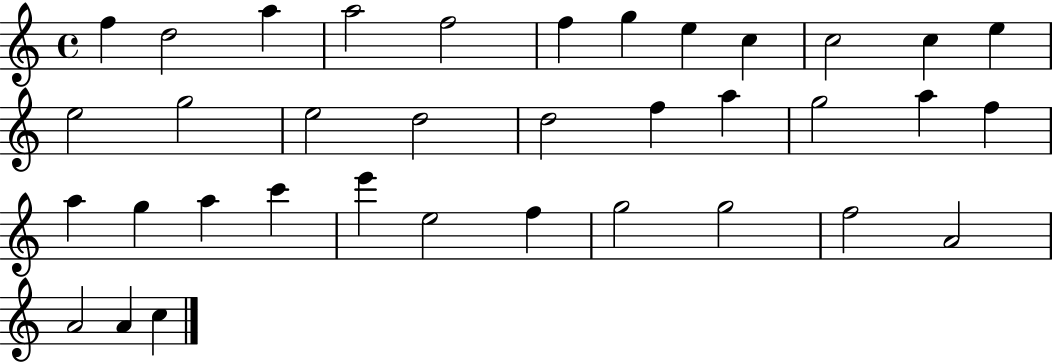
{
  \clef treble
  \time 4/4
  \defaultTimeSignature
  \key c \major
  f''4 d''2 a''4 | a''2 f''2 | f''4 g''4 e''4 c''4 | c''2 c''4 e''4 | \break e''2 g''2 | e''2 d''2 | d''2 f''4 a''4 | g''2 a''4 f''4 | \break a''4 g''4 a''4 c'''4 | e'''4 e''2 f''4 | g''2 g''2 | f''2 a'2 | \break a'2 a'4 c''4 | \bar "|."
}